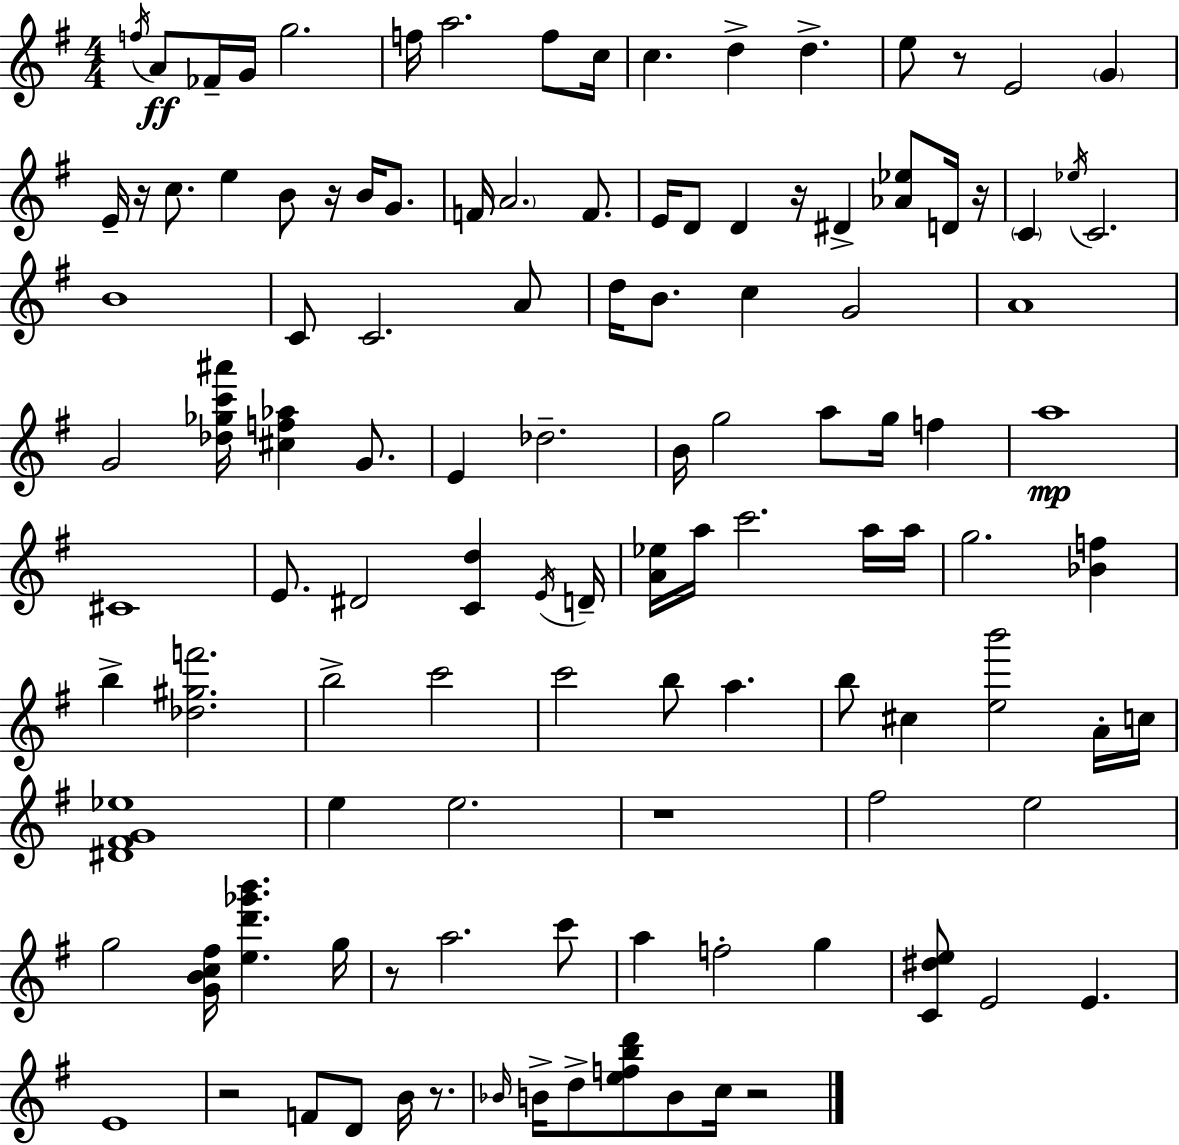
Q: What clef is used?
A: treble